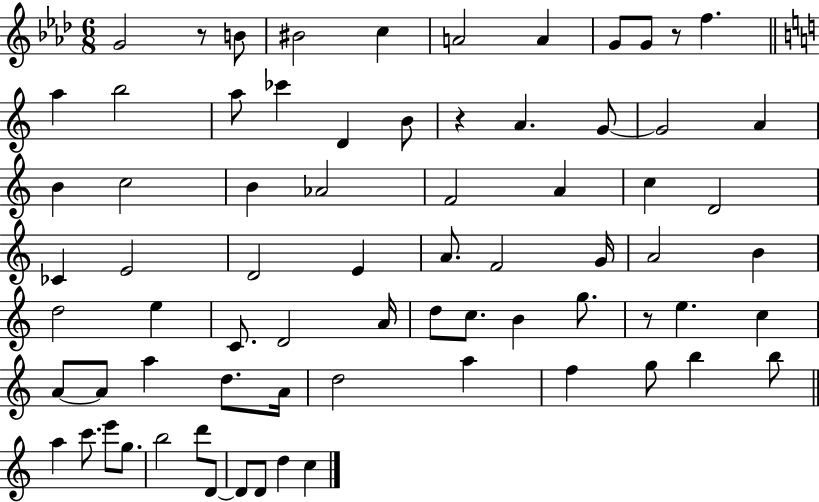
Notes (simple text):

G4/h R/e B4/e B#4/h C5/q A4/h A4/q G4/e G4/e R/e F5/q. A5/q B5/h A5/e Cb6/q D4/q B4/e R/q A4/q. G4/e G4/h A4/q B4/q C5/h B4/q Ab4/h F4/h A4/q C5/q D4/h Cb4/q E4/h D4/h E4/q A4/e. F4/h G4/s A4/h B4/q D5/h E5/q C4/e. D4/h A4/s D5/e C5/e. B4/q G5/e. R/e E5/q. C5/q A4/e A4/e A5/q D5/e. A4/s D5/h A5/q F5/q G5/e B5/q B5/e A5/q C6/e. E6/e G5/e. B5/h D6/e D4/e D4/e D4/e D5/q C5/q